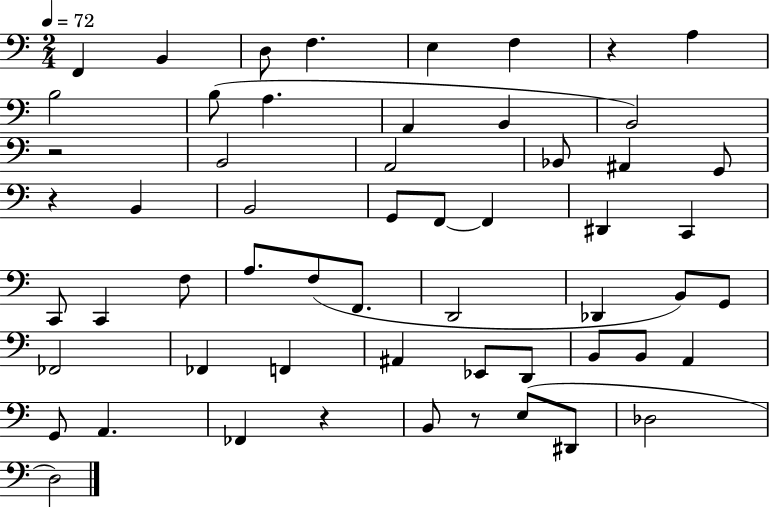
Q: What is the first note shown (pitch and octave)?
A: F2